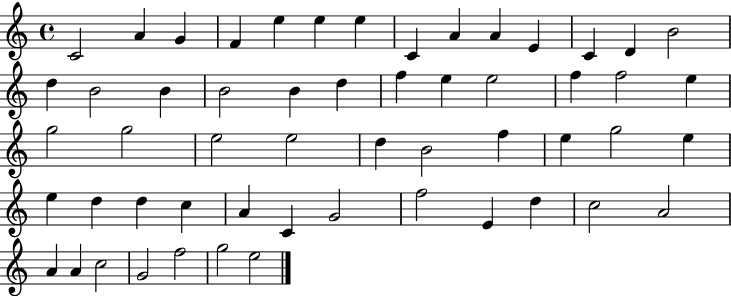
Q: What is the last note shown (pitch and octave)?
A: E5